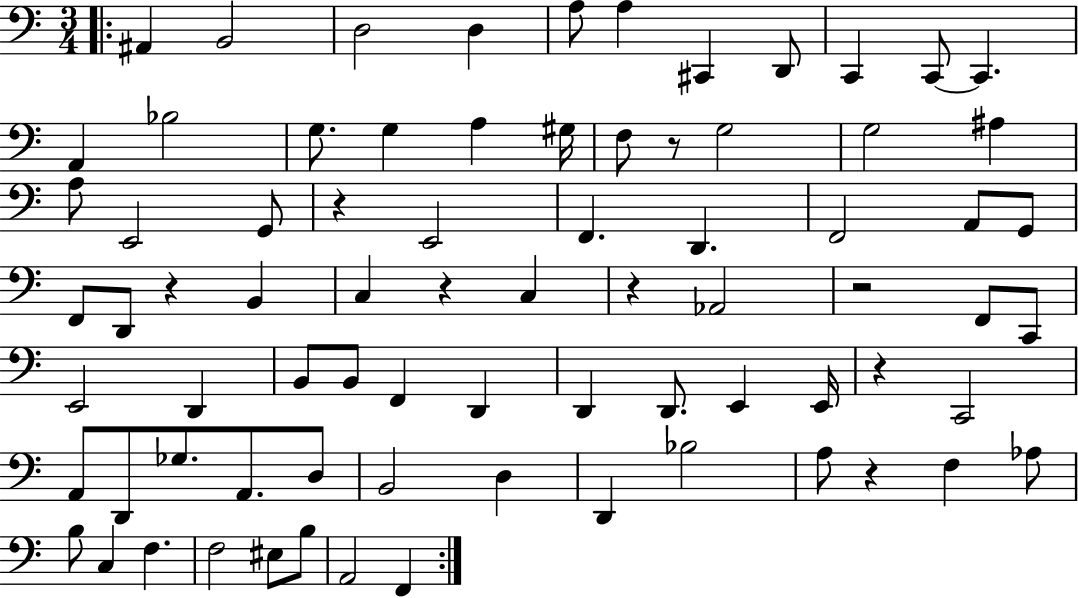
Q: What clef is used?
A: bass